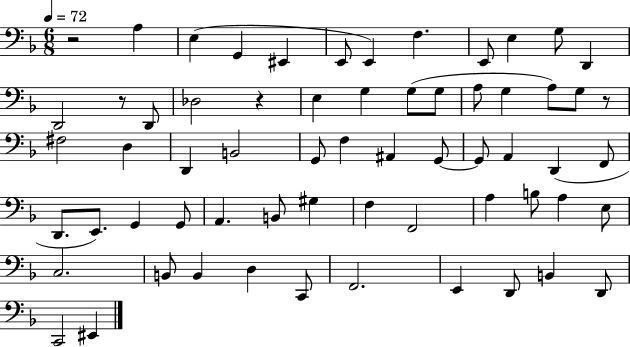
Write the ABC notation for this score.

X:1
T:
M:6/8
L:1/8
Q:1/4=72
K:F clef=bass
z4 A,2 | (E,2 G,,2 ^E,,2 | E,, E,,2) F,3 | E,, E,2 G, D,,2 |
D,,4 z D,, | _D,4 z2 | E,2 G,2 (G, G, | A, G,2 A,) G, z |
^F,4 D,2 | D,,2 =B,,4 | G,, F,2 ^A,,2 G,,- | G,, A,,2 (D,,2 F,, |
D,,3/2 E,,3/2) G,,2 G,, | A,,3 =B,, ^G,2 | F,2 F,,4 | A,2 =B, A,2 E, |
C,6 | =B,, =B,,2 D,2 C,, | F,,6 | E,,2 D,, =B,,2 D,, |
C,,4 ^E,,2 |]